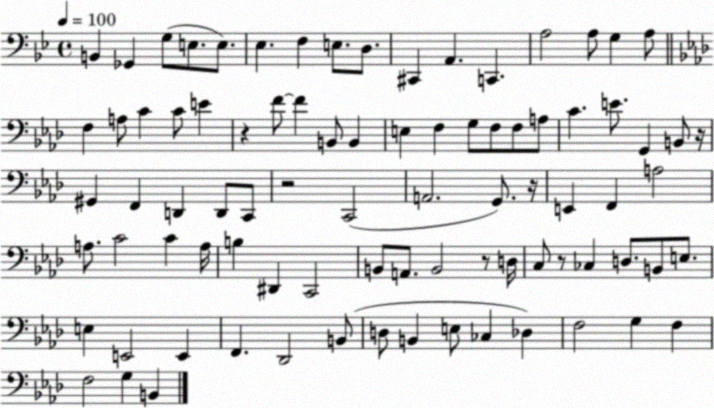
X:1
T:
M:C
L:1/8
Q:1/4=100
K:Bb clef=bass
=B,,2 _G,,2 (=G, =E,3/2 =E,3/2) | E,3 F,2 =E,3/2 D,3/2 | ^C,,2 A,,3 =C,,3 | A,4 A, G,2 A, ||
K:Ab clef=bass
F,2 =A, C2 C =E2 | z2 F- F2 =B,, =B,,2 | =E,2 F,2 G, F, F, =A, | C3 =E3/2 G,,2 =B,, z/2 |
^G,,2 F,,2 =D,,2 =D,, C,, | z4 (C,,4 | =A,,6 G,,3/2) z/2 | =E,,2 F,,2 =A,4 |
=A,3/2 C4 C2 =A,/2 | =B,2 ^D,,2 C,,4 | =B,, =A,,3/2 =B,,4 z =D,/2 | C, z _C,2 =D,3/2 =B,, =E,3/2 |
=E,2 =E,,4 =E,,2 | F,,3 D,,4 (=B,, | =D, =B,,2 =E, _C,2 _D,2) | F,4 G,2 F,2 |
F,4 G,2 =B,,2 |]